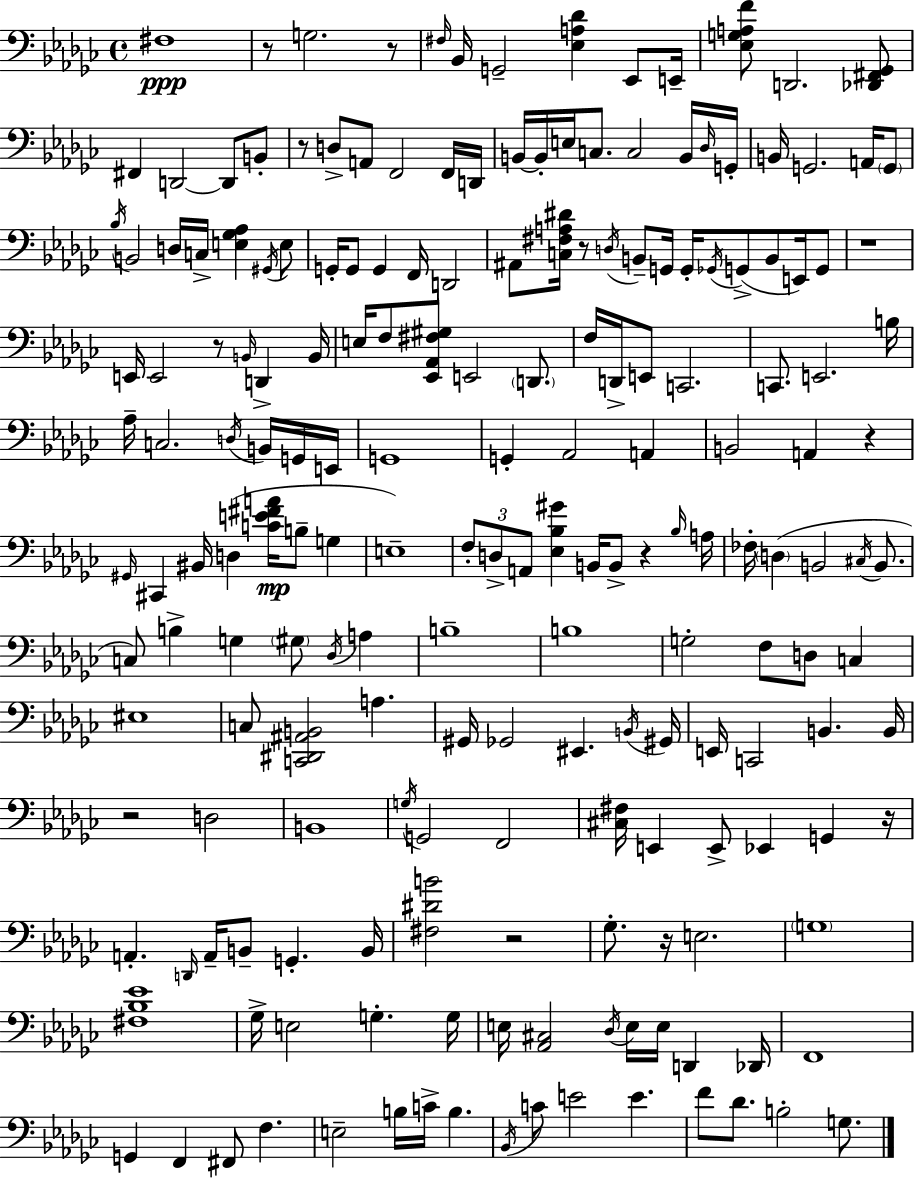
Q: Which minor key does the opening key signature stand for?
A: Eb minor